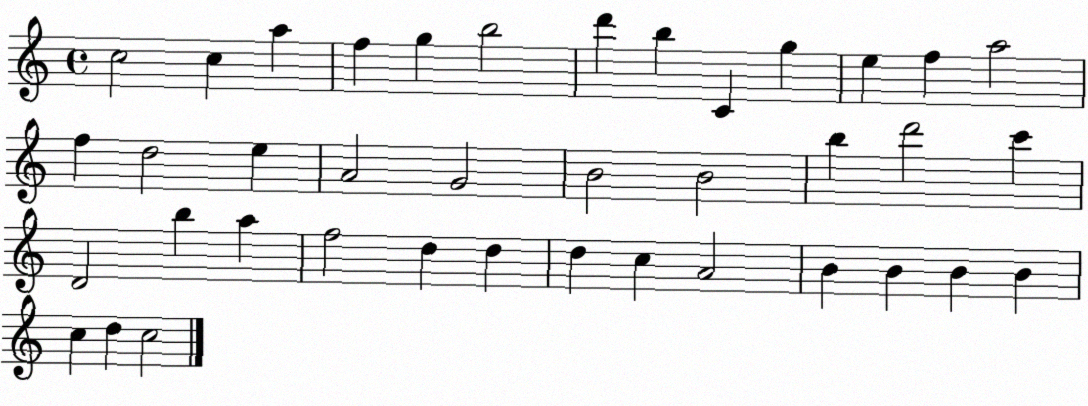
X:1
T:
M:C
L:1/8
K:C
c4 c2 a2 | f2 g2 b4 | d'2 b2 C2 g2 | e2 f2 a4 |
f2 d4 e2 | A4 G4 | B4 B4 | b2 d'4 c'2 |
D4 b2 a2 | f4 d2 d2 | d2 c2 A4 | B2 B2 B2 B2 |
c2 d2 c4 |]